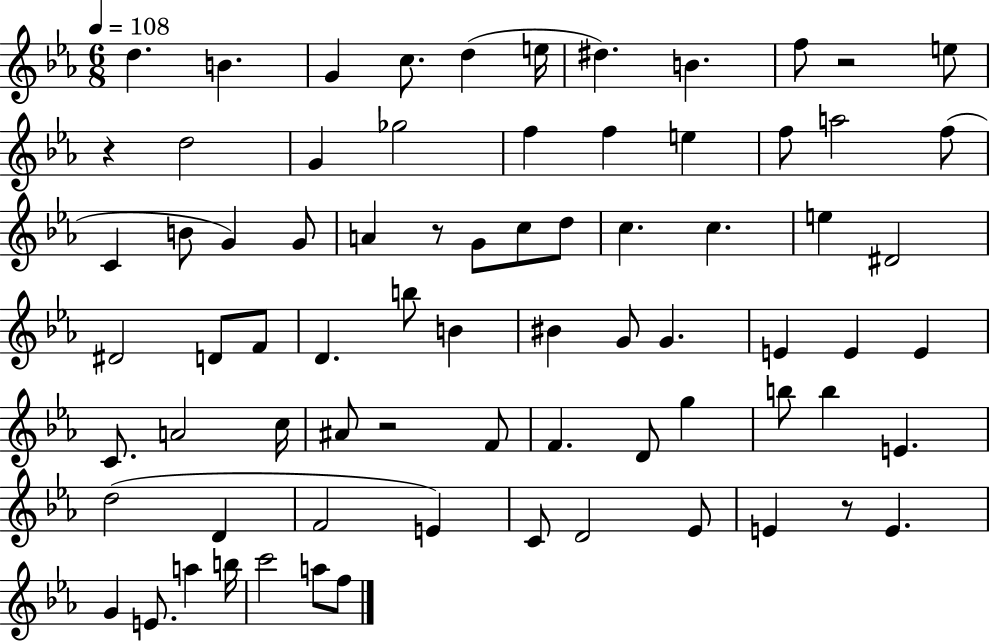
D5/q. B4/q. G4/q C5/e. D5/q E5/s D#5/q. B4/q. F5/e R/h E5/e R/q D5/h G4/q Gb5/h F5/q F5/q E5/q F5/e A5/h F5/e C4/q B4/e G4/q G4/e A4/q R/e G4/e C5/e D5/e C5/q. C5/q. E5/q D#4/h D#4/h D4/e F4/e D4/q. B5/e B4/q B#4/q G4/e G4/q. E4/q E4/q E4/q C4/e. A4/h C5/s A#4/e R/h F4/e F4/q. D4/e G5/q B5/e B5/q E4/q. D5/h D4/q F4/h E4/q C4/e D4/h Eb4/e E4/q R/e E4/q. G4/q E4/e. A5/q B5/s C6/h A5/e F5/e